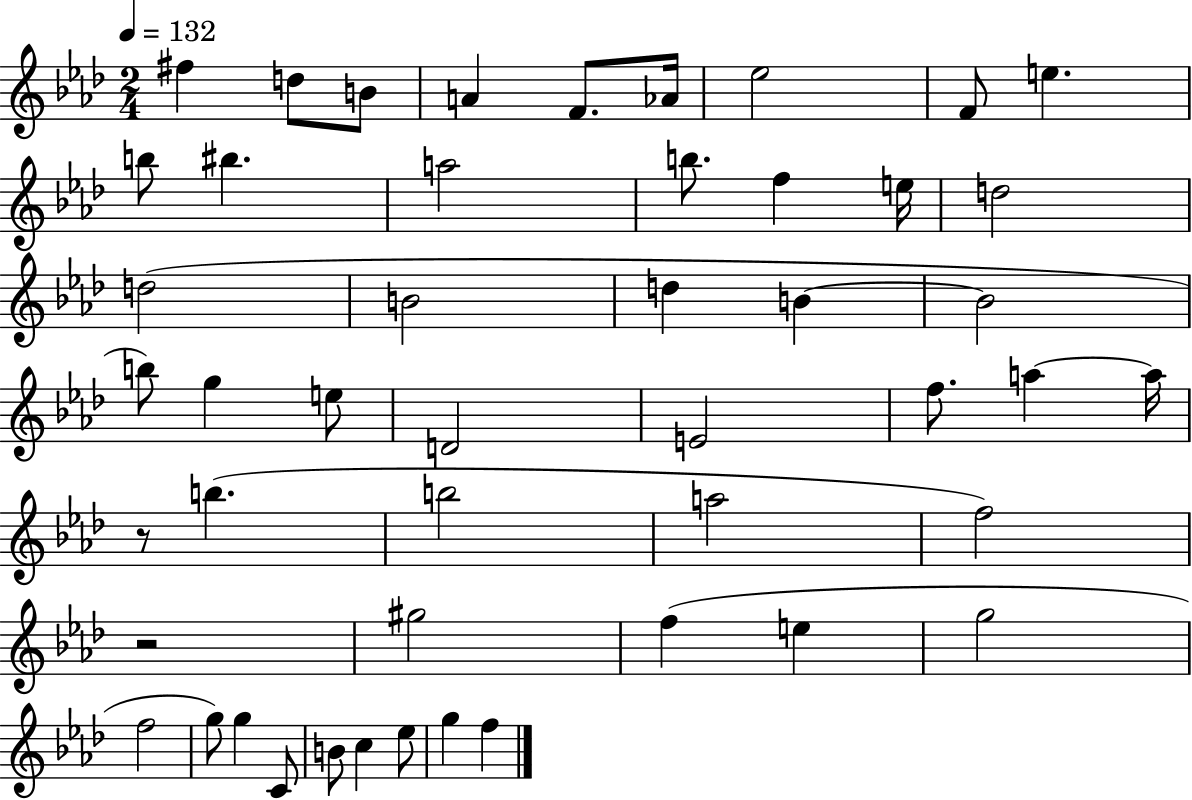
{
  \clef treble
  \numericTimeSignature
  \time 2/4
  \key aes \major
  \tempo 4 = 132
  fis''4 d''8 b'8 | a'4 f'8. aes'16 | ees''2 | f'8 e''4. | \break b''8 bis''4. | a''2 | b''8. f''4 e''16 | d''2 | \break d''2( | b'2 | d''4 b'4~ | b'2 | \break b''8) g''4 e''8 | d'2 | e'2 | f''8. a''4~ a''16 | \break r8 b''4.( | b''2 | a''2 | f''2) | \break r2 | gis''2 | f''4( e''4 | g''2 | \break f''2 | g''8) g''4 c'8 | b'8 c''4 ees''8 | g''4 f''4 | \break \bar "|."
}